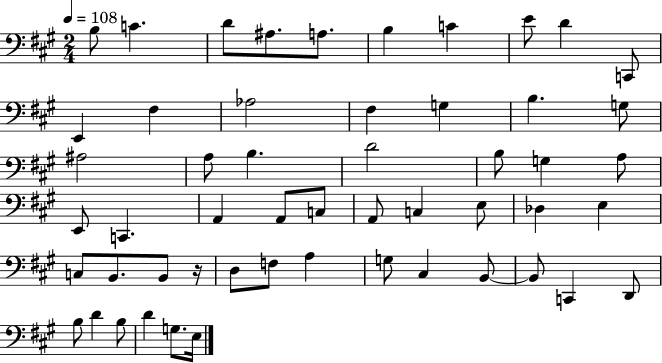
{
  \clef bass
  \numericTimeSignature
  \time 2/4
  \key a \major
  \tempo 4 = 108
  b8 c'4. | d'8 ais8. a8. | b4 c'4 | e'8 d'4 c,8 | \break e,4 fis4 | aes2 | fis4 g4 | b4. g8 | \break ais2 | a8 b4. | d'2 | b8 g4 a8 | \break e,8 c,4. | a,4 a,8 c8 | a,8 c4 e8 | des4 e4 | \break c8 b,8. b,8 r16 | d8 f8 a4 | g8 cis4 b,8~ | b,8 c,4 d,8 | \break b8 d'4 b8 | d'4 g8. e16 | \bar "|."
}